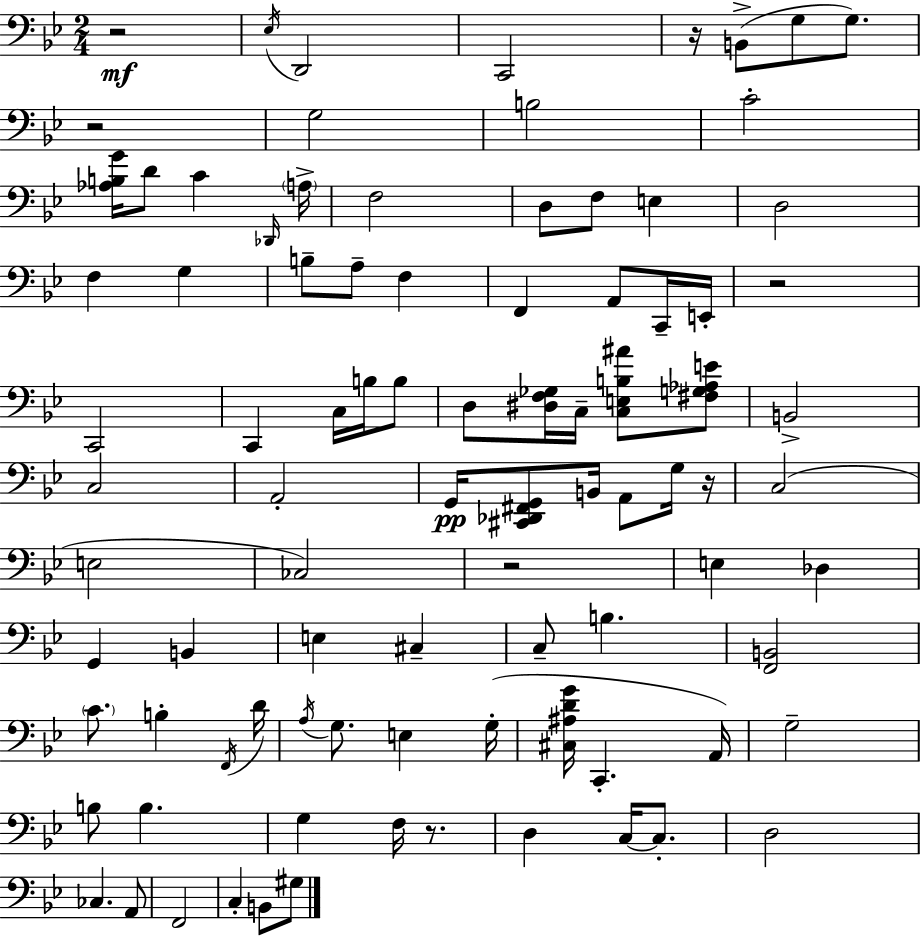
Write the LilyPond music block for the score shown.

{
  \clef bass
  \numericTimeSignature
  \time 2/4
  \key g \minor
  r2\mf | \acciaccatura { ees16 } d,2 | c,2 | r16 b,8->( g8 g8.) | \break r2 | g2 | b2 | c'2-. | \break <aes b g'>16 d'8 c'4 \grace { des,16 } \parenthesize a16-> | f2 | d8 f8 e4 | d2 | \break f4 g4 | b8-- a8-- f4 | f,4 a,8 c,16-- e,16-. | r2 | \break c,2 | c,4 c16 b16 b8 | d8 <dis f ges>16 c16-- <c e b ais'>8 <fis g aes e'>8 | b,2-> | \break c2 | a,2-. | g,16\pp <cis, des, fis, g,>8 b,16 a,8 g16 r16 | c2( | \break e2 | ces2) | r2 | e4 des4 | \break g,4 b,4 | e4 cis4-- | c8-- b4. | <f, b,>2 | \break \parenthesize c'8. b4-. \acciaccatura { f,16 } d'16 | \acciaccatura { a16 } g8. e4 g16-.( | <cis ais d' g'>16 c,4.-. a,16) | g2-- | \break b8 b4. | g4 f16 r8. | d4 c16~ c8.-. | d2 | \break ces4. a,8 | f,2 | c4-. b,8 gis8 | \bar "|."
}